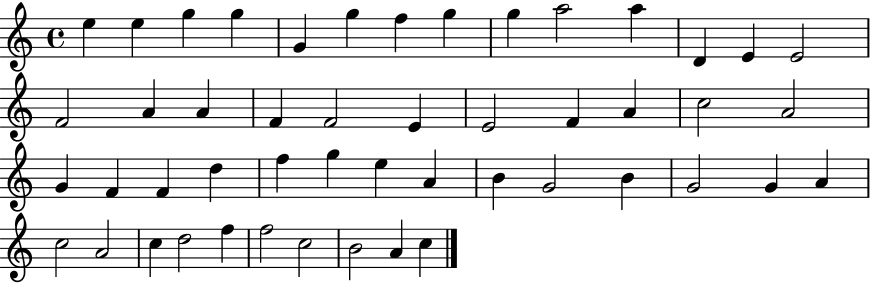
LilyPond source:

{
  \clef treble
  \time 4/4
  \defaultTimeSignature
  \key c \major
  e''4 e''4 g''4 g''4 | g'4 g''4 f''4 g''4 | g''4 a''2 a''4 | d'4 e'4 e'2 | \break f'2 a'4 a'4 | f'4 f'2 e'4 | e'2 f'4 a'4 | c''2 a'2 | \break g'4 f'4 f'4 d''4 | f''4 g''4 e''4 a'4 | b'4 g'2 b'4 | g'2 g'4 a'4 | \break c''2 a'2 | c''4 d''2 f''4 | f''2 c''2 | b'2 a'4 c''4 | \break \bar "|."
}